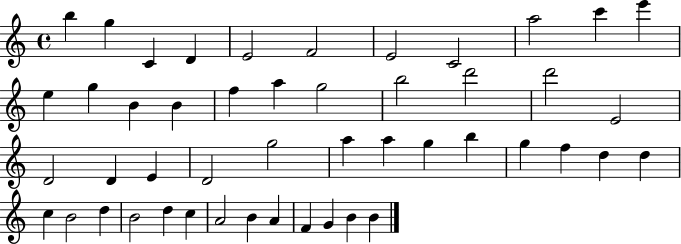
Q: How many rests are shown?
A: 0